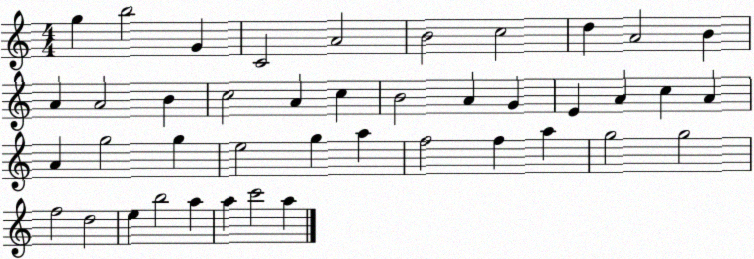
X:1
T:
M:4/4
L:1/8
K:C
g2 b4 G2 | C4 A4 | B4 c4 | d2 A4 B2 |
A2 A4 B2 | c4 A2 c2 | B4 A2 G2 | E2 A2 c2 A2 |
A2 g4 g2 | e4 g2 a2 | f4 f2 a2 | g4 g4 |
f4 d4 | e2 b4 a2 | a2 c'4 a2 |]